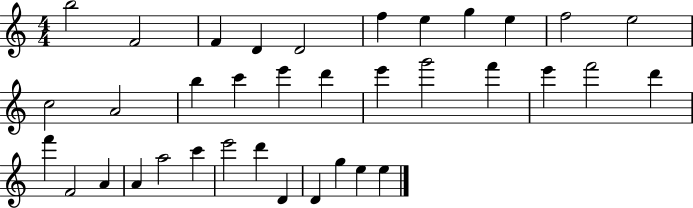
B5/h F4/h F4/q D4/q D4/h F5/q E5/q G5/q E5/q F5/h E5/h C5/h A4/h B5/q C6/q E6/q D6/q E6/q G6/h F6/q E6/q F6/h D6/q F6/q F4/h A4/q A4/q A5/h C6/q E6/h D6/q D4/q D4/q G5/q E5/q E5/q